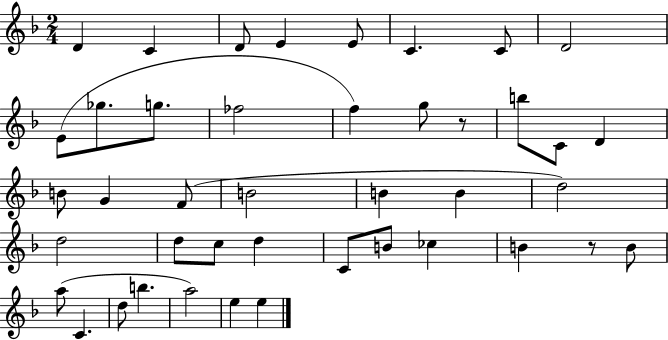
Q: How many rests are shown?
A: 2